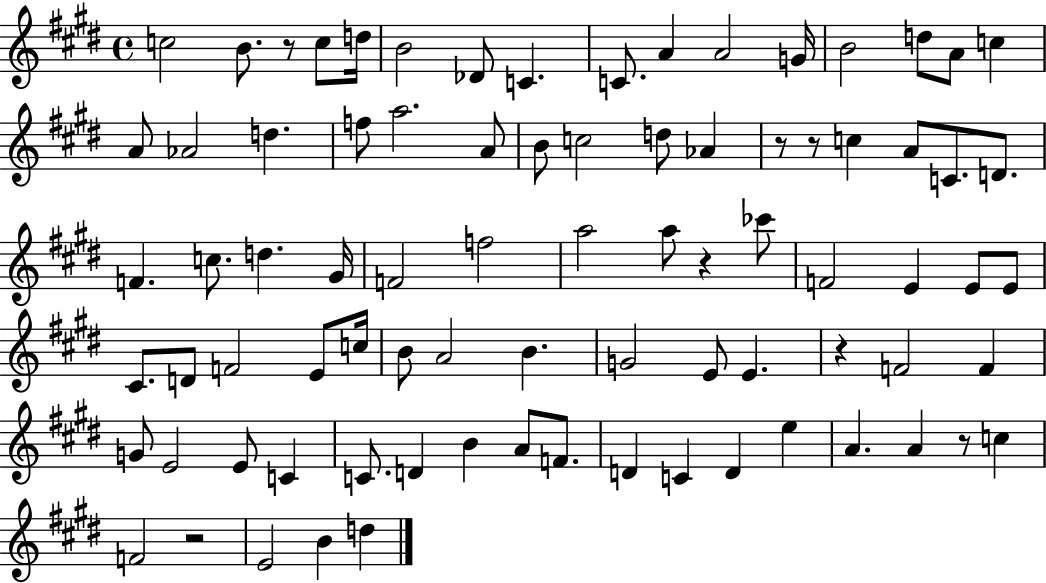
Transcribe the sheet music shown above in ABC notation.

X:1
T:
M:C
L:1/8
K:E
=c4 B3/2 z =c =d/2 | B4 _D =C3 | =C3/2 A2 A4 =G/2 | B4 =d A =c2 |
A _A4 =d3 | =f a6 A | B =c4 =d _A2 | z z =c2 A =C3/2 =D3/2 |
=F3 =c3/2 =d3 G/2 | =F4 =f4 | a4 a z2 _c' | =F4 E2 E E |
C3/2 =D =F4 E =c/2 | B A4 B3 | =G4 E E3 | z2 =F4 =F2 |
=G E4 E =C2 | =C3/2 =D2 B2 A =F3/2 | =D2 =C2 =D2 e2 | A3 A2 z =c2 |
=F4 z4 | E4 B2 =d2 |]